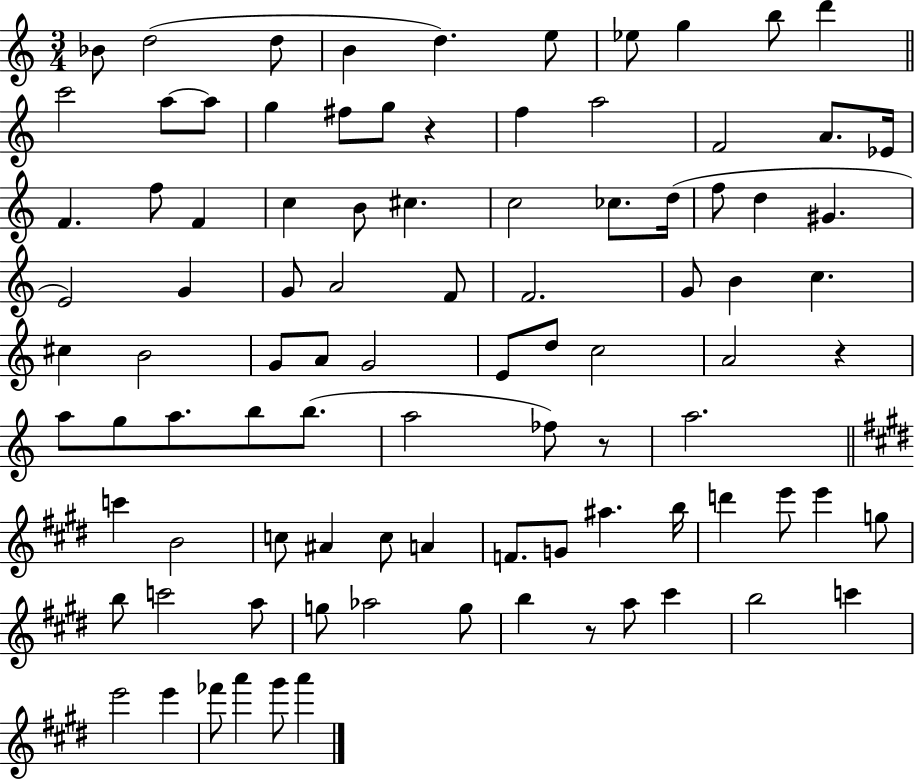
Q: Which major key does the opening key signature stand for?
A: C major